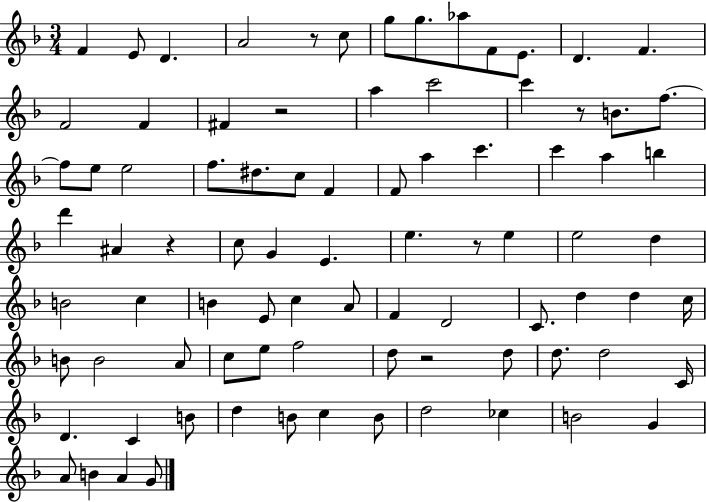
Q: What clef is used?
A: treble